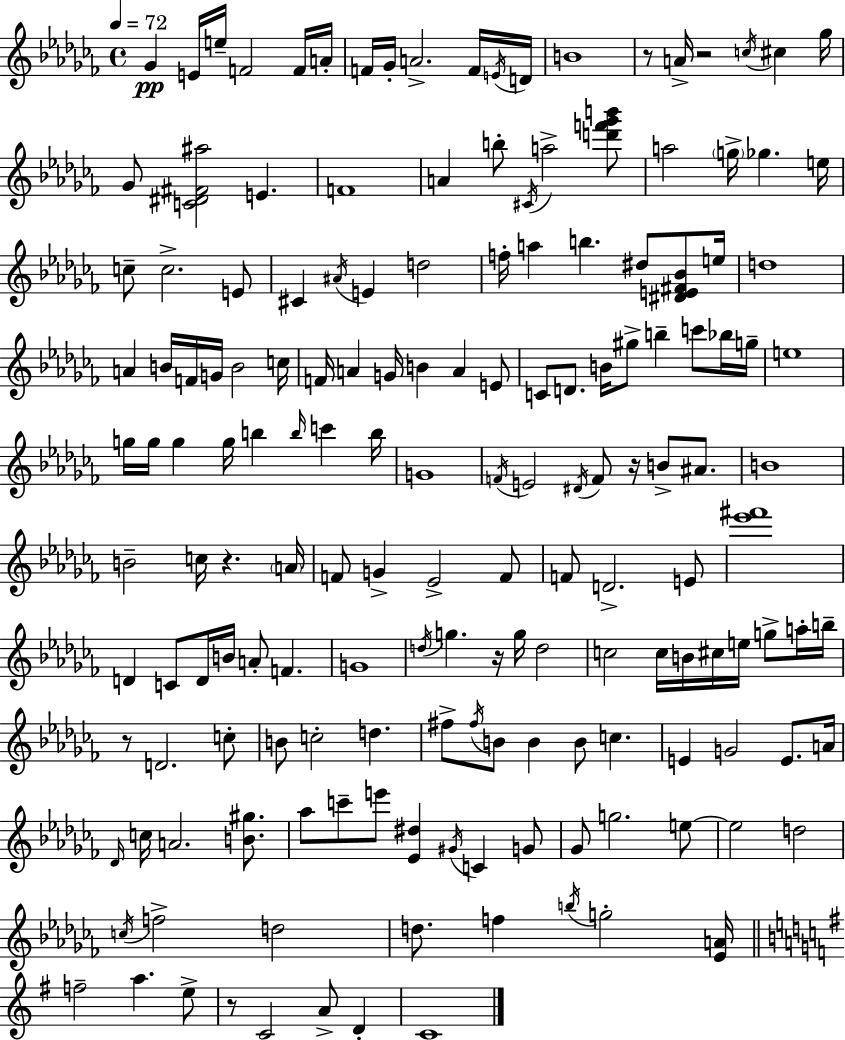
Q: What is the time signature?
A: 4/4